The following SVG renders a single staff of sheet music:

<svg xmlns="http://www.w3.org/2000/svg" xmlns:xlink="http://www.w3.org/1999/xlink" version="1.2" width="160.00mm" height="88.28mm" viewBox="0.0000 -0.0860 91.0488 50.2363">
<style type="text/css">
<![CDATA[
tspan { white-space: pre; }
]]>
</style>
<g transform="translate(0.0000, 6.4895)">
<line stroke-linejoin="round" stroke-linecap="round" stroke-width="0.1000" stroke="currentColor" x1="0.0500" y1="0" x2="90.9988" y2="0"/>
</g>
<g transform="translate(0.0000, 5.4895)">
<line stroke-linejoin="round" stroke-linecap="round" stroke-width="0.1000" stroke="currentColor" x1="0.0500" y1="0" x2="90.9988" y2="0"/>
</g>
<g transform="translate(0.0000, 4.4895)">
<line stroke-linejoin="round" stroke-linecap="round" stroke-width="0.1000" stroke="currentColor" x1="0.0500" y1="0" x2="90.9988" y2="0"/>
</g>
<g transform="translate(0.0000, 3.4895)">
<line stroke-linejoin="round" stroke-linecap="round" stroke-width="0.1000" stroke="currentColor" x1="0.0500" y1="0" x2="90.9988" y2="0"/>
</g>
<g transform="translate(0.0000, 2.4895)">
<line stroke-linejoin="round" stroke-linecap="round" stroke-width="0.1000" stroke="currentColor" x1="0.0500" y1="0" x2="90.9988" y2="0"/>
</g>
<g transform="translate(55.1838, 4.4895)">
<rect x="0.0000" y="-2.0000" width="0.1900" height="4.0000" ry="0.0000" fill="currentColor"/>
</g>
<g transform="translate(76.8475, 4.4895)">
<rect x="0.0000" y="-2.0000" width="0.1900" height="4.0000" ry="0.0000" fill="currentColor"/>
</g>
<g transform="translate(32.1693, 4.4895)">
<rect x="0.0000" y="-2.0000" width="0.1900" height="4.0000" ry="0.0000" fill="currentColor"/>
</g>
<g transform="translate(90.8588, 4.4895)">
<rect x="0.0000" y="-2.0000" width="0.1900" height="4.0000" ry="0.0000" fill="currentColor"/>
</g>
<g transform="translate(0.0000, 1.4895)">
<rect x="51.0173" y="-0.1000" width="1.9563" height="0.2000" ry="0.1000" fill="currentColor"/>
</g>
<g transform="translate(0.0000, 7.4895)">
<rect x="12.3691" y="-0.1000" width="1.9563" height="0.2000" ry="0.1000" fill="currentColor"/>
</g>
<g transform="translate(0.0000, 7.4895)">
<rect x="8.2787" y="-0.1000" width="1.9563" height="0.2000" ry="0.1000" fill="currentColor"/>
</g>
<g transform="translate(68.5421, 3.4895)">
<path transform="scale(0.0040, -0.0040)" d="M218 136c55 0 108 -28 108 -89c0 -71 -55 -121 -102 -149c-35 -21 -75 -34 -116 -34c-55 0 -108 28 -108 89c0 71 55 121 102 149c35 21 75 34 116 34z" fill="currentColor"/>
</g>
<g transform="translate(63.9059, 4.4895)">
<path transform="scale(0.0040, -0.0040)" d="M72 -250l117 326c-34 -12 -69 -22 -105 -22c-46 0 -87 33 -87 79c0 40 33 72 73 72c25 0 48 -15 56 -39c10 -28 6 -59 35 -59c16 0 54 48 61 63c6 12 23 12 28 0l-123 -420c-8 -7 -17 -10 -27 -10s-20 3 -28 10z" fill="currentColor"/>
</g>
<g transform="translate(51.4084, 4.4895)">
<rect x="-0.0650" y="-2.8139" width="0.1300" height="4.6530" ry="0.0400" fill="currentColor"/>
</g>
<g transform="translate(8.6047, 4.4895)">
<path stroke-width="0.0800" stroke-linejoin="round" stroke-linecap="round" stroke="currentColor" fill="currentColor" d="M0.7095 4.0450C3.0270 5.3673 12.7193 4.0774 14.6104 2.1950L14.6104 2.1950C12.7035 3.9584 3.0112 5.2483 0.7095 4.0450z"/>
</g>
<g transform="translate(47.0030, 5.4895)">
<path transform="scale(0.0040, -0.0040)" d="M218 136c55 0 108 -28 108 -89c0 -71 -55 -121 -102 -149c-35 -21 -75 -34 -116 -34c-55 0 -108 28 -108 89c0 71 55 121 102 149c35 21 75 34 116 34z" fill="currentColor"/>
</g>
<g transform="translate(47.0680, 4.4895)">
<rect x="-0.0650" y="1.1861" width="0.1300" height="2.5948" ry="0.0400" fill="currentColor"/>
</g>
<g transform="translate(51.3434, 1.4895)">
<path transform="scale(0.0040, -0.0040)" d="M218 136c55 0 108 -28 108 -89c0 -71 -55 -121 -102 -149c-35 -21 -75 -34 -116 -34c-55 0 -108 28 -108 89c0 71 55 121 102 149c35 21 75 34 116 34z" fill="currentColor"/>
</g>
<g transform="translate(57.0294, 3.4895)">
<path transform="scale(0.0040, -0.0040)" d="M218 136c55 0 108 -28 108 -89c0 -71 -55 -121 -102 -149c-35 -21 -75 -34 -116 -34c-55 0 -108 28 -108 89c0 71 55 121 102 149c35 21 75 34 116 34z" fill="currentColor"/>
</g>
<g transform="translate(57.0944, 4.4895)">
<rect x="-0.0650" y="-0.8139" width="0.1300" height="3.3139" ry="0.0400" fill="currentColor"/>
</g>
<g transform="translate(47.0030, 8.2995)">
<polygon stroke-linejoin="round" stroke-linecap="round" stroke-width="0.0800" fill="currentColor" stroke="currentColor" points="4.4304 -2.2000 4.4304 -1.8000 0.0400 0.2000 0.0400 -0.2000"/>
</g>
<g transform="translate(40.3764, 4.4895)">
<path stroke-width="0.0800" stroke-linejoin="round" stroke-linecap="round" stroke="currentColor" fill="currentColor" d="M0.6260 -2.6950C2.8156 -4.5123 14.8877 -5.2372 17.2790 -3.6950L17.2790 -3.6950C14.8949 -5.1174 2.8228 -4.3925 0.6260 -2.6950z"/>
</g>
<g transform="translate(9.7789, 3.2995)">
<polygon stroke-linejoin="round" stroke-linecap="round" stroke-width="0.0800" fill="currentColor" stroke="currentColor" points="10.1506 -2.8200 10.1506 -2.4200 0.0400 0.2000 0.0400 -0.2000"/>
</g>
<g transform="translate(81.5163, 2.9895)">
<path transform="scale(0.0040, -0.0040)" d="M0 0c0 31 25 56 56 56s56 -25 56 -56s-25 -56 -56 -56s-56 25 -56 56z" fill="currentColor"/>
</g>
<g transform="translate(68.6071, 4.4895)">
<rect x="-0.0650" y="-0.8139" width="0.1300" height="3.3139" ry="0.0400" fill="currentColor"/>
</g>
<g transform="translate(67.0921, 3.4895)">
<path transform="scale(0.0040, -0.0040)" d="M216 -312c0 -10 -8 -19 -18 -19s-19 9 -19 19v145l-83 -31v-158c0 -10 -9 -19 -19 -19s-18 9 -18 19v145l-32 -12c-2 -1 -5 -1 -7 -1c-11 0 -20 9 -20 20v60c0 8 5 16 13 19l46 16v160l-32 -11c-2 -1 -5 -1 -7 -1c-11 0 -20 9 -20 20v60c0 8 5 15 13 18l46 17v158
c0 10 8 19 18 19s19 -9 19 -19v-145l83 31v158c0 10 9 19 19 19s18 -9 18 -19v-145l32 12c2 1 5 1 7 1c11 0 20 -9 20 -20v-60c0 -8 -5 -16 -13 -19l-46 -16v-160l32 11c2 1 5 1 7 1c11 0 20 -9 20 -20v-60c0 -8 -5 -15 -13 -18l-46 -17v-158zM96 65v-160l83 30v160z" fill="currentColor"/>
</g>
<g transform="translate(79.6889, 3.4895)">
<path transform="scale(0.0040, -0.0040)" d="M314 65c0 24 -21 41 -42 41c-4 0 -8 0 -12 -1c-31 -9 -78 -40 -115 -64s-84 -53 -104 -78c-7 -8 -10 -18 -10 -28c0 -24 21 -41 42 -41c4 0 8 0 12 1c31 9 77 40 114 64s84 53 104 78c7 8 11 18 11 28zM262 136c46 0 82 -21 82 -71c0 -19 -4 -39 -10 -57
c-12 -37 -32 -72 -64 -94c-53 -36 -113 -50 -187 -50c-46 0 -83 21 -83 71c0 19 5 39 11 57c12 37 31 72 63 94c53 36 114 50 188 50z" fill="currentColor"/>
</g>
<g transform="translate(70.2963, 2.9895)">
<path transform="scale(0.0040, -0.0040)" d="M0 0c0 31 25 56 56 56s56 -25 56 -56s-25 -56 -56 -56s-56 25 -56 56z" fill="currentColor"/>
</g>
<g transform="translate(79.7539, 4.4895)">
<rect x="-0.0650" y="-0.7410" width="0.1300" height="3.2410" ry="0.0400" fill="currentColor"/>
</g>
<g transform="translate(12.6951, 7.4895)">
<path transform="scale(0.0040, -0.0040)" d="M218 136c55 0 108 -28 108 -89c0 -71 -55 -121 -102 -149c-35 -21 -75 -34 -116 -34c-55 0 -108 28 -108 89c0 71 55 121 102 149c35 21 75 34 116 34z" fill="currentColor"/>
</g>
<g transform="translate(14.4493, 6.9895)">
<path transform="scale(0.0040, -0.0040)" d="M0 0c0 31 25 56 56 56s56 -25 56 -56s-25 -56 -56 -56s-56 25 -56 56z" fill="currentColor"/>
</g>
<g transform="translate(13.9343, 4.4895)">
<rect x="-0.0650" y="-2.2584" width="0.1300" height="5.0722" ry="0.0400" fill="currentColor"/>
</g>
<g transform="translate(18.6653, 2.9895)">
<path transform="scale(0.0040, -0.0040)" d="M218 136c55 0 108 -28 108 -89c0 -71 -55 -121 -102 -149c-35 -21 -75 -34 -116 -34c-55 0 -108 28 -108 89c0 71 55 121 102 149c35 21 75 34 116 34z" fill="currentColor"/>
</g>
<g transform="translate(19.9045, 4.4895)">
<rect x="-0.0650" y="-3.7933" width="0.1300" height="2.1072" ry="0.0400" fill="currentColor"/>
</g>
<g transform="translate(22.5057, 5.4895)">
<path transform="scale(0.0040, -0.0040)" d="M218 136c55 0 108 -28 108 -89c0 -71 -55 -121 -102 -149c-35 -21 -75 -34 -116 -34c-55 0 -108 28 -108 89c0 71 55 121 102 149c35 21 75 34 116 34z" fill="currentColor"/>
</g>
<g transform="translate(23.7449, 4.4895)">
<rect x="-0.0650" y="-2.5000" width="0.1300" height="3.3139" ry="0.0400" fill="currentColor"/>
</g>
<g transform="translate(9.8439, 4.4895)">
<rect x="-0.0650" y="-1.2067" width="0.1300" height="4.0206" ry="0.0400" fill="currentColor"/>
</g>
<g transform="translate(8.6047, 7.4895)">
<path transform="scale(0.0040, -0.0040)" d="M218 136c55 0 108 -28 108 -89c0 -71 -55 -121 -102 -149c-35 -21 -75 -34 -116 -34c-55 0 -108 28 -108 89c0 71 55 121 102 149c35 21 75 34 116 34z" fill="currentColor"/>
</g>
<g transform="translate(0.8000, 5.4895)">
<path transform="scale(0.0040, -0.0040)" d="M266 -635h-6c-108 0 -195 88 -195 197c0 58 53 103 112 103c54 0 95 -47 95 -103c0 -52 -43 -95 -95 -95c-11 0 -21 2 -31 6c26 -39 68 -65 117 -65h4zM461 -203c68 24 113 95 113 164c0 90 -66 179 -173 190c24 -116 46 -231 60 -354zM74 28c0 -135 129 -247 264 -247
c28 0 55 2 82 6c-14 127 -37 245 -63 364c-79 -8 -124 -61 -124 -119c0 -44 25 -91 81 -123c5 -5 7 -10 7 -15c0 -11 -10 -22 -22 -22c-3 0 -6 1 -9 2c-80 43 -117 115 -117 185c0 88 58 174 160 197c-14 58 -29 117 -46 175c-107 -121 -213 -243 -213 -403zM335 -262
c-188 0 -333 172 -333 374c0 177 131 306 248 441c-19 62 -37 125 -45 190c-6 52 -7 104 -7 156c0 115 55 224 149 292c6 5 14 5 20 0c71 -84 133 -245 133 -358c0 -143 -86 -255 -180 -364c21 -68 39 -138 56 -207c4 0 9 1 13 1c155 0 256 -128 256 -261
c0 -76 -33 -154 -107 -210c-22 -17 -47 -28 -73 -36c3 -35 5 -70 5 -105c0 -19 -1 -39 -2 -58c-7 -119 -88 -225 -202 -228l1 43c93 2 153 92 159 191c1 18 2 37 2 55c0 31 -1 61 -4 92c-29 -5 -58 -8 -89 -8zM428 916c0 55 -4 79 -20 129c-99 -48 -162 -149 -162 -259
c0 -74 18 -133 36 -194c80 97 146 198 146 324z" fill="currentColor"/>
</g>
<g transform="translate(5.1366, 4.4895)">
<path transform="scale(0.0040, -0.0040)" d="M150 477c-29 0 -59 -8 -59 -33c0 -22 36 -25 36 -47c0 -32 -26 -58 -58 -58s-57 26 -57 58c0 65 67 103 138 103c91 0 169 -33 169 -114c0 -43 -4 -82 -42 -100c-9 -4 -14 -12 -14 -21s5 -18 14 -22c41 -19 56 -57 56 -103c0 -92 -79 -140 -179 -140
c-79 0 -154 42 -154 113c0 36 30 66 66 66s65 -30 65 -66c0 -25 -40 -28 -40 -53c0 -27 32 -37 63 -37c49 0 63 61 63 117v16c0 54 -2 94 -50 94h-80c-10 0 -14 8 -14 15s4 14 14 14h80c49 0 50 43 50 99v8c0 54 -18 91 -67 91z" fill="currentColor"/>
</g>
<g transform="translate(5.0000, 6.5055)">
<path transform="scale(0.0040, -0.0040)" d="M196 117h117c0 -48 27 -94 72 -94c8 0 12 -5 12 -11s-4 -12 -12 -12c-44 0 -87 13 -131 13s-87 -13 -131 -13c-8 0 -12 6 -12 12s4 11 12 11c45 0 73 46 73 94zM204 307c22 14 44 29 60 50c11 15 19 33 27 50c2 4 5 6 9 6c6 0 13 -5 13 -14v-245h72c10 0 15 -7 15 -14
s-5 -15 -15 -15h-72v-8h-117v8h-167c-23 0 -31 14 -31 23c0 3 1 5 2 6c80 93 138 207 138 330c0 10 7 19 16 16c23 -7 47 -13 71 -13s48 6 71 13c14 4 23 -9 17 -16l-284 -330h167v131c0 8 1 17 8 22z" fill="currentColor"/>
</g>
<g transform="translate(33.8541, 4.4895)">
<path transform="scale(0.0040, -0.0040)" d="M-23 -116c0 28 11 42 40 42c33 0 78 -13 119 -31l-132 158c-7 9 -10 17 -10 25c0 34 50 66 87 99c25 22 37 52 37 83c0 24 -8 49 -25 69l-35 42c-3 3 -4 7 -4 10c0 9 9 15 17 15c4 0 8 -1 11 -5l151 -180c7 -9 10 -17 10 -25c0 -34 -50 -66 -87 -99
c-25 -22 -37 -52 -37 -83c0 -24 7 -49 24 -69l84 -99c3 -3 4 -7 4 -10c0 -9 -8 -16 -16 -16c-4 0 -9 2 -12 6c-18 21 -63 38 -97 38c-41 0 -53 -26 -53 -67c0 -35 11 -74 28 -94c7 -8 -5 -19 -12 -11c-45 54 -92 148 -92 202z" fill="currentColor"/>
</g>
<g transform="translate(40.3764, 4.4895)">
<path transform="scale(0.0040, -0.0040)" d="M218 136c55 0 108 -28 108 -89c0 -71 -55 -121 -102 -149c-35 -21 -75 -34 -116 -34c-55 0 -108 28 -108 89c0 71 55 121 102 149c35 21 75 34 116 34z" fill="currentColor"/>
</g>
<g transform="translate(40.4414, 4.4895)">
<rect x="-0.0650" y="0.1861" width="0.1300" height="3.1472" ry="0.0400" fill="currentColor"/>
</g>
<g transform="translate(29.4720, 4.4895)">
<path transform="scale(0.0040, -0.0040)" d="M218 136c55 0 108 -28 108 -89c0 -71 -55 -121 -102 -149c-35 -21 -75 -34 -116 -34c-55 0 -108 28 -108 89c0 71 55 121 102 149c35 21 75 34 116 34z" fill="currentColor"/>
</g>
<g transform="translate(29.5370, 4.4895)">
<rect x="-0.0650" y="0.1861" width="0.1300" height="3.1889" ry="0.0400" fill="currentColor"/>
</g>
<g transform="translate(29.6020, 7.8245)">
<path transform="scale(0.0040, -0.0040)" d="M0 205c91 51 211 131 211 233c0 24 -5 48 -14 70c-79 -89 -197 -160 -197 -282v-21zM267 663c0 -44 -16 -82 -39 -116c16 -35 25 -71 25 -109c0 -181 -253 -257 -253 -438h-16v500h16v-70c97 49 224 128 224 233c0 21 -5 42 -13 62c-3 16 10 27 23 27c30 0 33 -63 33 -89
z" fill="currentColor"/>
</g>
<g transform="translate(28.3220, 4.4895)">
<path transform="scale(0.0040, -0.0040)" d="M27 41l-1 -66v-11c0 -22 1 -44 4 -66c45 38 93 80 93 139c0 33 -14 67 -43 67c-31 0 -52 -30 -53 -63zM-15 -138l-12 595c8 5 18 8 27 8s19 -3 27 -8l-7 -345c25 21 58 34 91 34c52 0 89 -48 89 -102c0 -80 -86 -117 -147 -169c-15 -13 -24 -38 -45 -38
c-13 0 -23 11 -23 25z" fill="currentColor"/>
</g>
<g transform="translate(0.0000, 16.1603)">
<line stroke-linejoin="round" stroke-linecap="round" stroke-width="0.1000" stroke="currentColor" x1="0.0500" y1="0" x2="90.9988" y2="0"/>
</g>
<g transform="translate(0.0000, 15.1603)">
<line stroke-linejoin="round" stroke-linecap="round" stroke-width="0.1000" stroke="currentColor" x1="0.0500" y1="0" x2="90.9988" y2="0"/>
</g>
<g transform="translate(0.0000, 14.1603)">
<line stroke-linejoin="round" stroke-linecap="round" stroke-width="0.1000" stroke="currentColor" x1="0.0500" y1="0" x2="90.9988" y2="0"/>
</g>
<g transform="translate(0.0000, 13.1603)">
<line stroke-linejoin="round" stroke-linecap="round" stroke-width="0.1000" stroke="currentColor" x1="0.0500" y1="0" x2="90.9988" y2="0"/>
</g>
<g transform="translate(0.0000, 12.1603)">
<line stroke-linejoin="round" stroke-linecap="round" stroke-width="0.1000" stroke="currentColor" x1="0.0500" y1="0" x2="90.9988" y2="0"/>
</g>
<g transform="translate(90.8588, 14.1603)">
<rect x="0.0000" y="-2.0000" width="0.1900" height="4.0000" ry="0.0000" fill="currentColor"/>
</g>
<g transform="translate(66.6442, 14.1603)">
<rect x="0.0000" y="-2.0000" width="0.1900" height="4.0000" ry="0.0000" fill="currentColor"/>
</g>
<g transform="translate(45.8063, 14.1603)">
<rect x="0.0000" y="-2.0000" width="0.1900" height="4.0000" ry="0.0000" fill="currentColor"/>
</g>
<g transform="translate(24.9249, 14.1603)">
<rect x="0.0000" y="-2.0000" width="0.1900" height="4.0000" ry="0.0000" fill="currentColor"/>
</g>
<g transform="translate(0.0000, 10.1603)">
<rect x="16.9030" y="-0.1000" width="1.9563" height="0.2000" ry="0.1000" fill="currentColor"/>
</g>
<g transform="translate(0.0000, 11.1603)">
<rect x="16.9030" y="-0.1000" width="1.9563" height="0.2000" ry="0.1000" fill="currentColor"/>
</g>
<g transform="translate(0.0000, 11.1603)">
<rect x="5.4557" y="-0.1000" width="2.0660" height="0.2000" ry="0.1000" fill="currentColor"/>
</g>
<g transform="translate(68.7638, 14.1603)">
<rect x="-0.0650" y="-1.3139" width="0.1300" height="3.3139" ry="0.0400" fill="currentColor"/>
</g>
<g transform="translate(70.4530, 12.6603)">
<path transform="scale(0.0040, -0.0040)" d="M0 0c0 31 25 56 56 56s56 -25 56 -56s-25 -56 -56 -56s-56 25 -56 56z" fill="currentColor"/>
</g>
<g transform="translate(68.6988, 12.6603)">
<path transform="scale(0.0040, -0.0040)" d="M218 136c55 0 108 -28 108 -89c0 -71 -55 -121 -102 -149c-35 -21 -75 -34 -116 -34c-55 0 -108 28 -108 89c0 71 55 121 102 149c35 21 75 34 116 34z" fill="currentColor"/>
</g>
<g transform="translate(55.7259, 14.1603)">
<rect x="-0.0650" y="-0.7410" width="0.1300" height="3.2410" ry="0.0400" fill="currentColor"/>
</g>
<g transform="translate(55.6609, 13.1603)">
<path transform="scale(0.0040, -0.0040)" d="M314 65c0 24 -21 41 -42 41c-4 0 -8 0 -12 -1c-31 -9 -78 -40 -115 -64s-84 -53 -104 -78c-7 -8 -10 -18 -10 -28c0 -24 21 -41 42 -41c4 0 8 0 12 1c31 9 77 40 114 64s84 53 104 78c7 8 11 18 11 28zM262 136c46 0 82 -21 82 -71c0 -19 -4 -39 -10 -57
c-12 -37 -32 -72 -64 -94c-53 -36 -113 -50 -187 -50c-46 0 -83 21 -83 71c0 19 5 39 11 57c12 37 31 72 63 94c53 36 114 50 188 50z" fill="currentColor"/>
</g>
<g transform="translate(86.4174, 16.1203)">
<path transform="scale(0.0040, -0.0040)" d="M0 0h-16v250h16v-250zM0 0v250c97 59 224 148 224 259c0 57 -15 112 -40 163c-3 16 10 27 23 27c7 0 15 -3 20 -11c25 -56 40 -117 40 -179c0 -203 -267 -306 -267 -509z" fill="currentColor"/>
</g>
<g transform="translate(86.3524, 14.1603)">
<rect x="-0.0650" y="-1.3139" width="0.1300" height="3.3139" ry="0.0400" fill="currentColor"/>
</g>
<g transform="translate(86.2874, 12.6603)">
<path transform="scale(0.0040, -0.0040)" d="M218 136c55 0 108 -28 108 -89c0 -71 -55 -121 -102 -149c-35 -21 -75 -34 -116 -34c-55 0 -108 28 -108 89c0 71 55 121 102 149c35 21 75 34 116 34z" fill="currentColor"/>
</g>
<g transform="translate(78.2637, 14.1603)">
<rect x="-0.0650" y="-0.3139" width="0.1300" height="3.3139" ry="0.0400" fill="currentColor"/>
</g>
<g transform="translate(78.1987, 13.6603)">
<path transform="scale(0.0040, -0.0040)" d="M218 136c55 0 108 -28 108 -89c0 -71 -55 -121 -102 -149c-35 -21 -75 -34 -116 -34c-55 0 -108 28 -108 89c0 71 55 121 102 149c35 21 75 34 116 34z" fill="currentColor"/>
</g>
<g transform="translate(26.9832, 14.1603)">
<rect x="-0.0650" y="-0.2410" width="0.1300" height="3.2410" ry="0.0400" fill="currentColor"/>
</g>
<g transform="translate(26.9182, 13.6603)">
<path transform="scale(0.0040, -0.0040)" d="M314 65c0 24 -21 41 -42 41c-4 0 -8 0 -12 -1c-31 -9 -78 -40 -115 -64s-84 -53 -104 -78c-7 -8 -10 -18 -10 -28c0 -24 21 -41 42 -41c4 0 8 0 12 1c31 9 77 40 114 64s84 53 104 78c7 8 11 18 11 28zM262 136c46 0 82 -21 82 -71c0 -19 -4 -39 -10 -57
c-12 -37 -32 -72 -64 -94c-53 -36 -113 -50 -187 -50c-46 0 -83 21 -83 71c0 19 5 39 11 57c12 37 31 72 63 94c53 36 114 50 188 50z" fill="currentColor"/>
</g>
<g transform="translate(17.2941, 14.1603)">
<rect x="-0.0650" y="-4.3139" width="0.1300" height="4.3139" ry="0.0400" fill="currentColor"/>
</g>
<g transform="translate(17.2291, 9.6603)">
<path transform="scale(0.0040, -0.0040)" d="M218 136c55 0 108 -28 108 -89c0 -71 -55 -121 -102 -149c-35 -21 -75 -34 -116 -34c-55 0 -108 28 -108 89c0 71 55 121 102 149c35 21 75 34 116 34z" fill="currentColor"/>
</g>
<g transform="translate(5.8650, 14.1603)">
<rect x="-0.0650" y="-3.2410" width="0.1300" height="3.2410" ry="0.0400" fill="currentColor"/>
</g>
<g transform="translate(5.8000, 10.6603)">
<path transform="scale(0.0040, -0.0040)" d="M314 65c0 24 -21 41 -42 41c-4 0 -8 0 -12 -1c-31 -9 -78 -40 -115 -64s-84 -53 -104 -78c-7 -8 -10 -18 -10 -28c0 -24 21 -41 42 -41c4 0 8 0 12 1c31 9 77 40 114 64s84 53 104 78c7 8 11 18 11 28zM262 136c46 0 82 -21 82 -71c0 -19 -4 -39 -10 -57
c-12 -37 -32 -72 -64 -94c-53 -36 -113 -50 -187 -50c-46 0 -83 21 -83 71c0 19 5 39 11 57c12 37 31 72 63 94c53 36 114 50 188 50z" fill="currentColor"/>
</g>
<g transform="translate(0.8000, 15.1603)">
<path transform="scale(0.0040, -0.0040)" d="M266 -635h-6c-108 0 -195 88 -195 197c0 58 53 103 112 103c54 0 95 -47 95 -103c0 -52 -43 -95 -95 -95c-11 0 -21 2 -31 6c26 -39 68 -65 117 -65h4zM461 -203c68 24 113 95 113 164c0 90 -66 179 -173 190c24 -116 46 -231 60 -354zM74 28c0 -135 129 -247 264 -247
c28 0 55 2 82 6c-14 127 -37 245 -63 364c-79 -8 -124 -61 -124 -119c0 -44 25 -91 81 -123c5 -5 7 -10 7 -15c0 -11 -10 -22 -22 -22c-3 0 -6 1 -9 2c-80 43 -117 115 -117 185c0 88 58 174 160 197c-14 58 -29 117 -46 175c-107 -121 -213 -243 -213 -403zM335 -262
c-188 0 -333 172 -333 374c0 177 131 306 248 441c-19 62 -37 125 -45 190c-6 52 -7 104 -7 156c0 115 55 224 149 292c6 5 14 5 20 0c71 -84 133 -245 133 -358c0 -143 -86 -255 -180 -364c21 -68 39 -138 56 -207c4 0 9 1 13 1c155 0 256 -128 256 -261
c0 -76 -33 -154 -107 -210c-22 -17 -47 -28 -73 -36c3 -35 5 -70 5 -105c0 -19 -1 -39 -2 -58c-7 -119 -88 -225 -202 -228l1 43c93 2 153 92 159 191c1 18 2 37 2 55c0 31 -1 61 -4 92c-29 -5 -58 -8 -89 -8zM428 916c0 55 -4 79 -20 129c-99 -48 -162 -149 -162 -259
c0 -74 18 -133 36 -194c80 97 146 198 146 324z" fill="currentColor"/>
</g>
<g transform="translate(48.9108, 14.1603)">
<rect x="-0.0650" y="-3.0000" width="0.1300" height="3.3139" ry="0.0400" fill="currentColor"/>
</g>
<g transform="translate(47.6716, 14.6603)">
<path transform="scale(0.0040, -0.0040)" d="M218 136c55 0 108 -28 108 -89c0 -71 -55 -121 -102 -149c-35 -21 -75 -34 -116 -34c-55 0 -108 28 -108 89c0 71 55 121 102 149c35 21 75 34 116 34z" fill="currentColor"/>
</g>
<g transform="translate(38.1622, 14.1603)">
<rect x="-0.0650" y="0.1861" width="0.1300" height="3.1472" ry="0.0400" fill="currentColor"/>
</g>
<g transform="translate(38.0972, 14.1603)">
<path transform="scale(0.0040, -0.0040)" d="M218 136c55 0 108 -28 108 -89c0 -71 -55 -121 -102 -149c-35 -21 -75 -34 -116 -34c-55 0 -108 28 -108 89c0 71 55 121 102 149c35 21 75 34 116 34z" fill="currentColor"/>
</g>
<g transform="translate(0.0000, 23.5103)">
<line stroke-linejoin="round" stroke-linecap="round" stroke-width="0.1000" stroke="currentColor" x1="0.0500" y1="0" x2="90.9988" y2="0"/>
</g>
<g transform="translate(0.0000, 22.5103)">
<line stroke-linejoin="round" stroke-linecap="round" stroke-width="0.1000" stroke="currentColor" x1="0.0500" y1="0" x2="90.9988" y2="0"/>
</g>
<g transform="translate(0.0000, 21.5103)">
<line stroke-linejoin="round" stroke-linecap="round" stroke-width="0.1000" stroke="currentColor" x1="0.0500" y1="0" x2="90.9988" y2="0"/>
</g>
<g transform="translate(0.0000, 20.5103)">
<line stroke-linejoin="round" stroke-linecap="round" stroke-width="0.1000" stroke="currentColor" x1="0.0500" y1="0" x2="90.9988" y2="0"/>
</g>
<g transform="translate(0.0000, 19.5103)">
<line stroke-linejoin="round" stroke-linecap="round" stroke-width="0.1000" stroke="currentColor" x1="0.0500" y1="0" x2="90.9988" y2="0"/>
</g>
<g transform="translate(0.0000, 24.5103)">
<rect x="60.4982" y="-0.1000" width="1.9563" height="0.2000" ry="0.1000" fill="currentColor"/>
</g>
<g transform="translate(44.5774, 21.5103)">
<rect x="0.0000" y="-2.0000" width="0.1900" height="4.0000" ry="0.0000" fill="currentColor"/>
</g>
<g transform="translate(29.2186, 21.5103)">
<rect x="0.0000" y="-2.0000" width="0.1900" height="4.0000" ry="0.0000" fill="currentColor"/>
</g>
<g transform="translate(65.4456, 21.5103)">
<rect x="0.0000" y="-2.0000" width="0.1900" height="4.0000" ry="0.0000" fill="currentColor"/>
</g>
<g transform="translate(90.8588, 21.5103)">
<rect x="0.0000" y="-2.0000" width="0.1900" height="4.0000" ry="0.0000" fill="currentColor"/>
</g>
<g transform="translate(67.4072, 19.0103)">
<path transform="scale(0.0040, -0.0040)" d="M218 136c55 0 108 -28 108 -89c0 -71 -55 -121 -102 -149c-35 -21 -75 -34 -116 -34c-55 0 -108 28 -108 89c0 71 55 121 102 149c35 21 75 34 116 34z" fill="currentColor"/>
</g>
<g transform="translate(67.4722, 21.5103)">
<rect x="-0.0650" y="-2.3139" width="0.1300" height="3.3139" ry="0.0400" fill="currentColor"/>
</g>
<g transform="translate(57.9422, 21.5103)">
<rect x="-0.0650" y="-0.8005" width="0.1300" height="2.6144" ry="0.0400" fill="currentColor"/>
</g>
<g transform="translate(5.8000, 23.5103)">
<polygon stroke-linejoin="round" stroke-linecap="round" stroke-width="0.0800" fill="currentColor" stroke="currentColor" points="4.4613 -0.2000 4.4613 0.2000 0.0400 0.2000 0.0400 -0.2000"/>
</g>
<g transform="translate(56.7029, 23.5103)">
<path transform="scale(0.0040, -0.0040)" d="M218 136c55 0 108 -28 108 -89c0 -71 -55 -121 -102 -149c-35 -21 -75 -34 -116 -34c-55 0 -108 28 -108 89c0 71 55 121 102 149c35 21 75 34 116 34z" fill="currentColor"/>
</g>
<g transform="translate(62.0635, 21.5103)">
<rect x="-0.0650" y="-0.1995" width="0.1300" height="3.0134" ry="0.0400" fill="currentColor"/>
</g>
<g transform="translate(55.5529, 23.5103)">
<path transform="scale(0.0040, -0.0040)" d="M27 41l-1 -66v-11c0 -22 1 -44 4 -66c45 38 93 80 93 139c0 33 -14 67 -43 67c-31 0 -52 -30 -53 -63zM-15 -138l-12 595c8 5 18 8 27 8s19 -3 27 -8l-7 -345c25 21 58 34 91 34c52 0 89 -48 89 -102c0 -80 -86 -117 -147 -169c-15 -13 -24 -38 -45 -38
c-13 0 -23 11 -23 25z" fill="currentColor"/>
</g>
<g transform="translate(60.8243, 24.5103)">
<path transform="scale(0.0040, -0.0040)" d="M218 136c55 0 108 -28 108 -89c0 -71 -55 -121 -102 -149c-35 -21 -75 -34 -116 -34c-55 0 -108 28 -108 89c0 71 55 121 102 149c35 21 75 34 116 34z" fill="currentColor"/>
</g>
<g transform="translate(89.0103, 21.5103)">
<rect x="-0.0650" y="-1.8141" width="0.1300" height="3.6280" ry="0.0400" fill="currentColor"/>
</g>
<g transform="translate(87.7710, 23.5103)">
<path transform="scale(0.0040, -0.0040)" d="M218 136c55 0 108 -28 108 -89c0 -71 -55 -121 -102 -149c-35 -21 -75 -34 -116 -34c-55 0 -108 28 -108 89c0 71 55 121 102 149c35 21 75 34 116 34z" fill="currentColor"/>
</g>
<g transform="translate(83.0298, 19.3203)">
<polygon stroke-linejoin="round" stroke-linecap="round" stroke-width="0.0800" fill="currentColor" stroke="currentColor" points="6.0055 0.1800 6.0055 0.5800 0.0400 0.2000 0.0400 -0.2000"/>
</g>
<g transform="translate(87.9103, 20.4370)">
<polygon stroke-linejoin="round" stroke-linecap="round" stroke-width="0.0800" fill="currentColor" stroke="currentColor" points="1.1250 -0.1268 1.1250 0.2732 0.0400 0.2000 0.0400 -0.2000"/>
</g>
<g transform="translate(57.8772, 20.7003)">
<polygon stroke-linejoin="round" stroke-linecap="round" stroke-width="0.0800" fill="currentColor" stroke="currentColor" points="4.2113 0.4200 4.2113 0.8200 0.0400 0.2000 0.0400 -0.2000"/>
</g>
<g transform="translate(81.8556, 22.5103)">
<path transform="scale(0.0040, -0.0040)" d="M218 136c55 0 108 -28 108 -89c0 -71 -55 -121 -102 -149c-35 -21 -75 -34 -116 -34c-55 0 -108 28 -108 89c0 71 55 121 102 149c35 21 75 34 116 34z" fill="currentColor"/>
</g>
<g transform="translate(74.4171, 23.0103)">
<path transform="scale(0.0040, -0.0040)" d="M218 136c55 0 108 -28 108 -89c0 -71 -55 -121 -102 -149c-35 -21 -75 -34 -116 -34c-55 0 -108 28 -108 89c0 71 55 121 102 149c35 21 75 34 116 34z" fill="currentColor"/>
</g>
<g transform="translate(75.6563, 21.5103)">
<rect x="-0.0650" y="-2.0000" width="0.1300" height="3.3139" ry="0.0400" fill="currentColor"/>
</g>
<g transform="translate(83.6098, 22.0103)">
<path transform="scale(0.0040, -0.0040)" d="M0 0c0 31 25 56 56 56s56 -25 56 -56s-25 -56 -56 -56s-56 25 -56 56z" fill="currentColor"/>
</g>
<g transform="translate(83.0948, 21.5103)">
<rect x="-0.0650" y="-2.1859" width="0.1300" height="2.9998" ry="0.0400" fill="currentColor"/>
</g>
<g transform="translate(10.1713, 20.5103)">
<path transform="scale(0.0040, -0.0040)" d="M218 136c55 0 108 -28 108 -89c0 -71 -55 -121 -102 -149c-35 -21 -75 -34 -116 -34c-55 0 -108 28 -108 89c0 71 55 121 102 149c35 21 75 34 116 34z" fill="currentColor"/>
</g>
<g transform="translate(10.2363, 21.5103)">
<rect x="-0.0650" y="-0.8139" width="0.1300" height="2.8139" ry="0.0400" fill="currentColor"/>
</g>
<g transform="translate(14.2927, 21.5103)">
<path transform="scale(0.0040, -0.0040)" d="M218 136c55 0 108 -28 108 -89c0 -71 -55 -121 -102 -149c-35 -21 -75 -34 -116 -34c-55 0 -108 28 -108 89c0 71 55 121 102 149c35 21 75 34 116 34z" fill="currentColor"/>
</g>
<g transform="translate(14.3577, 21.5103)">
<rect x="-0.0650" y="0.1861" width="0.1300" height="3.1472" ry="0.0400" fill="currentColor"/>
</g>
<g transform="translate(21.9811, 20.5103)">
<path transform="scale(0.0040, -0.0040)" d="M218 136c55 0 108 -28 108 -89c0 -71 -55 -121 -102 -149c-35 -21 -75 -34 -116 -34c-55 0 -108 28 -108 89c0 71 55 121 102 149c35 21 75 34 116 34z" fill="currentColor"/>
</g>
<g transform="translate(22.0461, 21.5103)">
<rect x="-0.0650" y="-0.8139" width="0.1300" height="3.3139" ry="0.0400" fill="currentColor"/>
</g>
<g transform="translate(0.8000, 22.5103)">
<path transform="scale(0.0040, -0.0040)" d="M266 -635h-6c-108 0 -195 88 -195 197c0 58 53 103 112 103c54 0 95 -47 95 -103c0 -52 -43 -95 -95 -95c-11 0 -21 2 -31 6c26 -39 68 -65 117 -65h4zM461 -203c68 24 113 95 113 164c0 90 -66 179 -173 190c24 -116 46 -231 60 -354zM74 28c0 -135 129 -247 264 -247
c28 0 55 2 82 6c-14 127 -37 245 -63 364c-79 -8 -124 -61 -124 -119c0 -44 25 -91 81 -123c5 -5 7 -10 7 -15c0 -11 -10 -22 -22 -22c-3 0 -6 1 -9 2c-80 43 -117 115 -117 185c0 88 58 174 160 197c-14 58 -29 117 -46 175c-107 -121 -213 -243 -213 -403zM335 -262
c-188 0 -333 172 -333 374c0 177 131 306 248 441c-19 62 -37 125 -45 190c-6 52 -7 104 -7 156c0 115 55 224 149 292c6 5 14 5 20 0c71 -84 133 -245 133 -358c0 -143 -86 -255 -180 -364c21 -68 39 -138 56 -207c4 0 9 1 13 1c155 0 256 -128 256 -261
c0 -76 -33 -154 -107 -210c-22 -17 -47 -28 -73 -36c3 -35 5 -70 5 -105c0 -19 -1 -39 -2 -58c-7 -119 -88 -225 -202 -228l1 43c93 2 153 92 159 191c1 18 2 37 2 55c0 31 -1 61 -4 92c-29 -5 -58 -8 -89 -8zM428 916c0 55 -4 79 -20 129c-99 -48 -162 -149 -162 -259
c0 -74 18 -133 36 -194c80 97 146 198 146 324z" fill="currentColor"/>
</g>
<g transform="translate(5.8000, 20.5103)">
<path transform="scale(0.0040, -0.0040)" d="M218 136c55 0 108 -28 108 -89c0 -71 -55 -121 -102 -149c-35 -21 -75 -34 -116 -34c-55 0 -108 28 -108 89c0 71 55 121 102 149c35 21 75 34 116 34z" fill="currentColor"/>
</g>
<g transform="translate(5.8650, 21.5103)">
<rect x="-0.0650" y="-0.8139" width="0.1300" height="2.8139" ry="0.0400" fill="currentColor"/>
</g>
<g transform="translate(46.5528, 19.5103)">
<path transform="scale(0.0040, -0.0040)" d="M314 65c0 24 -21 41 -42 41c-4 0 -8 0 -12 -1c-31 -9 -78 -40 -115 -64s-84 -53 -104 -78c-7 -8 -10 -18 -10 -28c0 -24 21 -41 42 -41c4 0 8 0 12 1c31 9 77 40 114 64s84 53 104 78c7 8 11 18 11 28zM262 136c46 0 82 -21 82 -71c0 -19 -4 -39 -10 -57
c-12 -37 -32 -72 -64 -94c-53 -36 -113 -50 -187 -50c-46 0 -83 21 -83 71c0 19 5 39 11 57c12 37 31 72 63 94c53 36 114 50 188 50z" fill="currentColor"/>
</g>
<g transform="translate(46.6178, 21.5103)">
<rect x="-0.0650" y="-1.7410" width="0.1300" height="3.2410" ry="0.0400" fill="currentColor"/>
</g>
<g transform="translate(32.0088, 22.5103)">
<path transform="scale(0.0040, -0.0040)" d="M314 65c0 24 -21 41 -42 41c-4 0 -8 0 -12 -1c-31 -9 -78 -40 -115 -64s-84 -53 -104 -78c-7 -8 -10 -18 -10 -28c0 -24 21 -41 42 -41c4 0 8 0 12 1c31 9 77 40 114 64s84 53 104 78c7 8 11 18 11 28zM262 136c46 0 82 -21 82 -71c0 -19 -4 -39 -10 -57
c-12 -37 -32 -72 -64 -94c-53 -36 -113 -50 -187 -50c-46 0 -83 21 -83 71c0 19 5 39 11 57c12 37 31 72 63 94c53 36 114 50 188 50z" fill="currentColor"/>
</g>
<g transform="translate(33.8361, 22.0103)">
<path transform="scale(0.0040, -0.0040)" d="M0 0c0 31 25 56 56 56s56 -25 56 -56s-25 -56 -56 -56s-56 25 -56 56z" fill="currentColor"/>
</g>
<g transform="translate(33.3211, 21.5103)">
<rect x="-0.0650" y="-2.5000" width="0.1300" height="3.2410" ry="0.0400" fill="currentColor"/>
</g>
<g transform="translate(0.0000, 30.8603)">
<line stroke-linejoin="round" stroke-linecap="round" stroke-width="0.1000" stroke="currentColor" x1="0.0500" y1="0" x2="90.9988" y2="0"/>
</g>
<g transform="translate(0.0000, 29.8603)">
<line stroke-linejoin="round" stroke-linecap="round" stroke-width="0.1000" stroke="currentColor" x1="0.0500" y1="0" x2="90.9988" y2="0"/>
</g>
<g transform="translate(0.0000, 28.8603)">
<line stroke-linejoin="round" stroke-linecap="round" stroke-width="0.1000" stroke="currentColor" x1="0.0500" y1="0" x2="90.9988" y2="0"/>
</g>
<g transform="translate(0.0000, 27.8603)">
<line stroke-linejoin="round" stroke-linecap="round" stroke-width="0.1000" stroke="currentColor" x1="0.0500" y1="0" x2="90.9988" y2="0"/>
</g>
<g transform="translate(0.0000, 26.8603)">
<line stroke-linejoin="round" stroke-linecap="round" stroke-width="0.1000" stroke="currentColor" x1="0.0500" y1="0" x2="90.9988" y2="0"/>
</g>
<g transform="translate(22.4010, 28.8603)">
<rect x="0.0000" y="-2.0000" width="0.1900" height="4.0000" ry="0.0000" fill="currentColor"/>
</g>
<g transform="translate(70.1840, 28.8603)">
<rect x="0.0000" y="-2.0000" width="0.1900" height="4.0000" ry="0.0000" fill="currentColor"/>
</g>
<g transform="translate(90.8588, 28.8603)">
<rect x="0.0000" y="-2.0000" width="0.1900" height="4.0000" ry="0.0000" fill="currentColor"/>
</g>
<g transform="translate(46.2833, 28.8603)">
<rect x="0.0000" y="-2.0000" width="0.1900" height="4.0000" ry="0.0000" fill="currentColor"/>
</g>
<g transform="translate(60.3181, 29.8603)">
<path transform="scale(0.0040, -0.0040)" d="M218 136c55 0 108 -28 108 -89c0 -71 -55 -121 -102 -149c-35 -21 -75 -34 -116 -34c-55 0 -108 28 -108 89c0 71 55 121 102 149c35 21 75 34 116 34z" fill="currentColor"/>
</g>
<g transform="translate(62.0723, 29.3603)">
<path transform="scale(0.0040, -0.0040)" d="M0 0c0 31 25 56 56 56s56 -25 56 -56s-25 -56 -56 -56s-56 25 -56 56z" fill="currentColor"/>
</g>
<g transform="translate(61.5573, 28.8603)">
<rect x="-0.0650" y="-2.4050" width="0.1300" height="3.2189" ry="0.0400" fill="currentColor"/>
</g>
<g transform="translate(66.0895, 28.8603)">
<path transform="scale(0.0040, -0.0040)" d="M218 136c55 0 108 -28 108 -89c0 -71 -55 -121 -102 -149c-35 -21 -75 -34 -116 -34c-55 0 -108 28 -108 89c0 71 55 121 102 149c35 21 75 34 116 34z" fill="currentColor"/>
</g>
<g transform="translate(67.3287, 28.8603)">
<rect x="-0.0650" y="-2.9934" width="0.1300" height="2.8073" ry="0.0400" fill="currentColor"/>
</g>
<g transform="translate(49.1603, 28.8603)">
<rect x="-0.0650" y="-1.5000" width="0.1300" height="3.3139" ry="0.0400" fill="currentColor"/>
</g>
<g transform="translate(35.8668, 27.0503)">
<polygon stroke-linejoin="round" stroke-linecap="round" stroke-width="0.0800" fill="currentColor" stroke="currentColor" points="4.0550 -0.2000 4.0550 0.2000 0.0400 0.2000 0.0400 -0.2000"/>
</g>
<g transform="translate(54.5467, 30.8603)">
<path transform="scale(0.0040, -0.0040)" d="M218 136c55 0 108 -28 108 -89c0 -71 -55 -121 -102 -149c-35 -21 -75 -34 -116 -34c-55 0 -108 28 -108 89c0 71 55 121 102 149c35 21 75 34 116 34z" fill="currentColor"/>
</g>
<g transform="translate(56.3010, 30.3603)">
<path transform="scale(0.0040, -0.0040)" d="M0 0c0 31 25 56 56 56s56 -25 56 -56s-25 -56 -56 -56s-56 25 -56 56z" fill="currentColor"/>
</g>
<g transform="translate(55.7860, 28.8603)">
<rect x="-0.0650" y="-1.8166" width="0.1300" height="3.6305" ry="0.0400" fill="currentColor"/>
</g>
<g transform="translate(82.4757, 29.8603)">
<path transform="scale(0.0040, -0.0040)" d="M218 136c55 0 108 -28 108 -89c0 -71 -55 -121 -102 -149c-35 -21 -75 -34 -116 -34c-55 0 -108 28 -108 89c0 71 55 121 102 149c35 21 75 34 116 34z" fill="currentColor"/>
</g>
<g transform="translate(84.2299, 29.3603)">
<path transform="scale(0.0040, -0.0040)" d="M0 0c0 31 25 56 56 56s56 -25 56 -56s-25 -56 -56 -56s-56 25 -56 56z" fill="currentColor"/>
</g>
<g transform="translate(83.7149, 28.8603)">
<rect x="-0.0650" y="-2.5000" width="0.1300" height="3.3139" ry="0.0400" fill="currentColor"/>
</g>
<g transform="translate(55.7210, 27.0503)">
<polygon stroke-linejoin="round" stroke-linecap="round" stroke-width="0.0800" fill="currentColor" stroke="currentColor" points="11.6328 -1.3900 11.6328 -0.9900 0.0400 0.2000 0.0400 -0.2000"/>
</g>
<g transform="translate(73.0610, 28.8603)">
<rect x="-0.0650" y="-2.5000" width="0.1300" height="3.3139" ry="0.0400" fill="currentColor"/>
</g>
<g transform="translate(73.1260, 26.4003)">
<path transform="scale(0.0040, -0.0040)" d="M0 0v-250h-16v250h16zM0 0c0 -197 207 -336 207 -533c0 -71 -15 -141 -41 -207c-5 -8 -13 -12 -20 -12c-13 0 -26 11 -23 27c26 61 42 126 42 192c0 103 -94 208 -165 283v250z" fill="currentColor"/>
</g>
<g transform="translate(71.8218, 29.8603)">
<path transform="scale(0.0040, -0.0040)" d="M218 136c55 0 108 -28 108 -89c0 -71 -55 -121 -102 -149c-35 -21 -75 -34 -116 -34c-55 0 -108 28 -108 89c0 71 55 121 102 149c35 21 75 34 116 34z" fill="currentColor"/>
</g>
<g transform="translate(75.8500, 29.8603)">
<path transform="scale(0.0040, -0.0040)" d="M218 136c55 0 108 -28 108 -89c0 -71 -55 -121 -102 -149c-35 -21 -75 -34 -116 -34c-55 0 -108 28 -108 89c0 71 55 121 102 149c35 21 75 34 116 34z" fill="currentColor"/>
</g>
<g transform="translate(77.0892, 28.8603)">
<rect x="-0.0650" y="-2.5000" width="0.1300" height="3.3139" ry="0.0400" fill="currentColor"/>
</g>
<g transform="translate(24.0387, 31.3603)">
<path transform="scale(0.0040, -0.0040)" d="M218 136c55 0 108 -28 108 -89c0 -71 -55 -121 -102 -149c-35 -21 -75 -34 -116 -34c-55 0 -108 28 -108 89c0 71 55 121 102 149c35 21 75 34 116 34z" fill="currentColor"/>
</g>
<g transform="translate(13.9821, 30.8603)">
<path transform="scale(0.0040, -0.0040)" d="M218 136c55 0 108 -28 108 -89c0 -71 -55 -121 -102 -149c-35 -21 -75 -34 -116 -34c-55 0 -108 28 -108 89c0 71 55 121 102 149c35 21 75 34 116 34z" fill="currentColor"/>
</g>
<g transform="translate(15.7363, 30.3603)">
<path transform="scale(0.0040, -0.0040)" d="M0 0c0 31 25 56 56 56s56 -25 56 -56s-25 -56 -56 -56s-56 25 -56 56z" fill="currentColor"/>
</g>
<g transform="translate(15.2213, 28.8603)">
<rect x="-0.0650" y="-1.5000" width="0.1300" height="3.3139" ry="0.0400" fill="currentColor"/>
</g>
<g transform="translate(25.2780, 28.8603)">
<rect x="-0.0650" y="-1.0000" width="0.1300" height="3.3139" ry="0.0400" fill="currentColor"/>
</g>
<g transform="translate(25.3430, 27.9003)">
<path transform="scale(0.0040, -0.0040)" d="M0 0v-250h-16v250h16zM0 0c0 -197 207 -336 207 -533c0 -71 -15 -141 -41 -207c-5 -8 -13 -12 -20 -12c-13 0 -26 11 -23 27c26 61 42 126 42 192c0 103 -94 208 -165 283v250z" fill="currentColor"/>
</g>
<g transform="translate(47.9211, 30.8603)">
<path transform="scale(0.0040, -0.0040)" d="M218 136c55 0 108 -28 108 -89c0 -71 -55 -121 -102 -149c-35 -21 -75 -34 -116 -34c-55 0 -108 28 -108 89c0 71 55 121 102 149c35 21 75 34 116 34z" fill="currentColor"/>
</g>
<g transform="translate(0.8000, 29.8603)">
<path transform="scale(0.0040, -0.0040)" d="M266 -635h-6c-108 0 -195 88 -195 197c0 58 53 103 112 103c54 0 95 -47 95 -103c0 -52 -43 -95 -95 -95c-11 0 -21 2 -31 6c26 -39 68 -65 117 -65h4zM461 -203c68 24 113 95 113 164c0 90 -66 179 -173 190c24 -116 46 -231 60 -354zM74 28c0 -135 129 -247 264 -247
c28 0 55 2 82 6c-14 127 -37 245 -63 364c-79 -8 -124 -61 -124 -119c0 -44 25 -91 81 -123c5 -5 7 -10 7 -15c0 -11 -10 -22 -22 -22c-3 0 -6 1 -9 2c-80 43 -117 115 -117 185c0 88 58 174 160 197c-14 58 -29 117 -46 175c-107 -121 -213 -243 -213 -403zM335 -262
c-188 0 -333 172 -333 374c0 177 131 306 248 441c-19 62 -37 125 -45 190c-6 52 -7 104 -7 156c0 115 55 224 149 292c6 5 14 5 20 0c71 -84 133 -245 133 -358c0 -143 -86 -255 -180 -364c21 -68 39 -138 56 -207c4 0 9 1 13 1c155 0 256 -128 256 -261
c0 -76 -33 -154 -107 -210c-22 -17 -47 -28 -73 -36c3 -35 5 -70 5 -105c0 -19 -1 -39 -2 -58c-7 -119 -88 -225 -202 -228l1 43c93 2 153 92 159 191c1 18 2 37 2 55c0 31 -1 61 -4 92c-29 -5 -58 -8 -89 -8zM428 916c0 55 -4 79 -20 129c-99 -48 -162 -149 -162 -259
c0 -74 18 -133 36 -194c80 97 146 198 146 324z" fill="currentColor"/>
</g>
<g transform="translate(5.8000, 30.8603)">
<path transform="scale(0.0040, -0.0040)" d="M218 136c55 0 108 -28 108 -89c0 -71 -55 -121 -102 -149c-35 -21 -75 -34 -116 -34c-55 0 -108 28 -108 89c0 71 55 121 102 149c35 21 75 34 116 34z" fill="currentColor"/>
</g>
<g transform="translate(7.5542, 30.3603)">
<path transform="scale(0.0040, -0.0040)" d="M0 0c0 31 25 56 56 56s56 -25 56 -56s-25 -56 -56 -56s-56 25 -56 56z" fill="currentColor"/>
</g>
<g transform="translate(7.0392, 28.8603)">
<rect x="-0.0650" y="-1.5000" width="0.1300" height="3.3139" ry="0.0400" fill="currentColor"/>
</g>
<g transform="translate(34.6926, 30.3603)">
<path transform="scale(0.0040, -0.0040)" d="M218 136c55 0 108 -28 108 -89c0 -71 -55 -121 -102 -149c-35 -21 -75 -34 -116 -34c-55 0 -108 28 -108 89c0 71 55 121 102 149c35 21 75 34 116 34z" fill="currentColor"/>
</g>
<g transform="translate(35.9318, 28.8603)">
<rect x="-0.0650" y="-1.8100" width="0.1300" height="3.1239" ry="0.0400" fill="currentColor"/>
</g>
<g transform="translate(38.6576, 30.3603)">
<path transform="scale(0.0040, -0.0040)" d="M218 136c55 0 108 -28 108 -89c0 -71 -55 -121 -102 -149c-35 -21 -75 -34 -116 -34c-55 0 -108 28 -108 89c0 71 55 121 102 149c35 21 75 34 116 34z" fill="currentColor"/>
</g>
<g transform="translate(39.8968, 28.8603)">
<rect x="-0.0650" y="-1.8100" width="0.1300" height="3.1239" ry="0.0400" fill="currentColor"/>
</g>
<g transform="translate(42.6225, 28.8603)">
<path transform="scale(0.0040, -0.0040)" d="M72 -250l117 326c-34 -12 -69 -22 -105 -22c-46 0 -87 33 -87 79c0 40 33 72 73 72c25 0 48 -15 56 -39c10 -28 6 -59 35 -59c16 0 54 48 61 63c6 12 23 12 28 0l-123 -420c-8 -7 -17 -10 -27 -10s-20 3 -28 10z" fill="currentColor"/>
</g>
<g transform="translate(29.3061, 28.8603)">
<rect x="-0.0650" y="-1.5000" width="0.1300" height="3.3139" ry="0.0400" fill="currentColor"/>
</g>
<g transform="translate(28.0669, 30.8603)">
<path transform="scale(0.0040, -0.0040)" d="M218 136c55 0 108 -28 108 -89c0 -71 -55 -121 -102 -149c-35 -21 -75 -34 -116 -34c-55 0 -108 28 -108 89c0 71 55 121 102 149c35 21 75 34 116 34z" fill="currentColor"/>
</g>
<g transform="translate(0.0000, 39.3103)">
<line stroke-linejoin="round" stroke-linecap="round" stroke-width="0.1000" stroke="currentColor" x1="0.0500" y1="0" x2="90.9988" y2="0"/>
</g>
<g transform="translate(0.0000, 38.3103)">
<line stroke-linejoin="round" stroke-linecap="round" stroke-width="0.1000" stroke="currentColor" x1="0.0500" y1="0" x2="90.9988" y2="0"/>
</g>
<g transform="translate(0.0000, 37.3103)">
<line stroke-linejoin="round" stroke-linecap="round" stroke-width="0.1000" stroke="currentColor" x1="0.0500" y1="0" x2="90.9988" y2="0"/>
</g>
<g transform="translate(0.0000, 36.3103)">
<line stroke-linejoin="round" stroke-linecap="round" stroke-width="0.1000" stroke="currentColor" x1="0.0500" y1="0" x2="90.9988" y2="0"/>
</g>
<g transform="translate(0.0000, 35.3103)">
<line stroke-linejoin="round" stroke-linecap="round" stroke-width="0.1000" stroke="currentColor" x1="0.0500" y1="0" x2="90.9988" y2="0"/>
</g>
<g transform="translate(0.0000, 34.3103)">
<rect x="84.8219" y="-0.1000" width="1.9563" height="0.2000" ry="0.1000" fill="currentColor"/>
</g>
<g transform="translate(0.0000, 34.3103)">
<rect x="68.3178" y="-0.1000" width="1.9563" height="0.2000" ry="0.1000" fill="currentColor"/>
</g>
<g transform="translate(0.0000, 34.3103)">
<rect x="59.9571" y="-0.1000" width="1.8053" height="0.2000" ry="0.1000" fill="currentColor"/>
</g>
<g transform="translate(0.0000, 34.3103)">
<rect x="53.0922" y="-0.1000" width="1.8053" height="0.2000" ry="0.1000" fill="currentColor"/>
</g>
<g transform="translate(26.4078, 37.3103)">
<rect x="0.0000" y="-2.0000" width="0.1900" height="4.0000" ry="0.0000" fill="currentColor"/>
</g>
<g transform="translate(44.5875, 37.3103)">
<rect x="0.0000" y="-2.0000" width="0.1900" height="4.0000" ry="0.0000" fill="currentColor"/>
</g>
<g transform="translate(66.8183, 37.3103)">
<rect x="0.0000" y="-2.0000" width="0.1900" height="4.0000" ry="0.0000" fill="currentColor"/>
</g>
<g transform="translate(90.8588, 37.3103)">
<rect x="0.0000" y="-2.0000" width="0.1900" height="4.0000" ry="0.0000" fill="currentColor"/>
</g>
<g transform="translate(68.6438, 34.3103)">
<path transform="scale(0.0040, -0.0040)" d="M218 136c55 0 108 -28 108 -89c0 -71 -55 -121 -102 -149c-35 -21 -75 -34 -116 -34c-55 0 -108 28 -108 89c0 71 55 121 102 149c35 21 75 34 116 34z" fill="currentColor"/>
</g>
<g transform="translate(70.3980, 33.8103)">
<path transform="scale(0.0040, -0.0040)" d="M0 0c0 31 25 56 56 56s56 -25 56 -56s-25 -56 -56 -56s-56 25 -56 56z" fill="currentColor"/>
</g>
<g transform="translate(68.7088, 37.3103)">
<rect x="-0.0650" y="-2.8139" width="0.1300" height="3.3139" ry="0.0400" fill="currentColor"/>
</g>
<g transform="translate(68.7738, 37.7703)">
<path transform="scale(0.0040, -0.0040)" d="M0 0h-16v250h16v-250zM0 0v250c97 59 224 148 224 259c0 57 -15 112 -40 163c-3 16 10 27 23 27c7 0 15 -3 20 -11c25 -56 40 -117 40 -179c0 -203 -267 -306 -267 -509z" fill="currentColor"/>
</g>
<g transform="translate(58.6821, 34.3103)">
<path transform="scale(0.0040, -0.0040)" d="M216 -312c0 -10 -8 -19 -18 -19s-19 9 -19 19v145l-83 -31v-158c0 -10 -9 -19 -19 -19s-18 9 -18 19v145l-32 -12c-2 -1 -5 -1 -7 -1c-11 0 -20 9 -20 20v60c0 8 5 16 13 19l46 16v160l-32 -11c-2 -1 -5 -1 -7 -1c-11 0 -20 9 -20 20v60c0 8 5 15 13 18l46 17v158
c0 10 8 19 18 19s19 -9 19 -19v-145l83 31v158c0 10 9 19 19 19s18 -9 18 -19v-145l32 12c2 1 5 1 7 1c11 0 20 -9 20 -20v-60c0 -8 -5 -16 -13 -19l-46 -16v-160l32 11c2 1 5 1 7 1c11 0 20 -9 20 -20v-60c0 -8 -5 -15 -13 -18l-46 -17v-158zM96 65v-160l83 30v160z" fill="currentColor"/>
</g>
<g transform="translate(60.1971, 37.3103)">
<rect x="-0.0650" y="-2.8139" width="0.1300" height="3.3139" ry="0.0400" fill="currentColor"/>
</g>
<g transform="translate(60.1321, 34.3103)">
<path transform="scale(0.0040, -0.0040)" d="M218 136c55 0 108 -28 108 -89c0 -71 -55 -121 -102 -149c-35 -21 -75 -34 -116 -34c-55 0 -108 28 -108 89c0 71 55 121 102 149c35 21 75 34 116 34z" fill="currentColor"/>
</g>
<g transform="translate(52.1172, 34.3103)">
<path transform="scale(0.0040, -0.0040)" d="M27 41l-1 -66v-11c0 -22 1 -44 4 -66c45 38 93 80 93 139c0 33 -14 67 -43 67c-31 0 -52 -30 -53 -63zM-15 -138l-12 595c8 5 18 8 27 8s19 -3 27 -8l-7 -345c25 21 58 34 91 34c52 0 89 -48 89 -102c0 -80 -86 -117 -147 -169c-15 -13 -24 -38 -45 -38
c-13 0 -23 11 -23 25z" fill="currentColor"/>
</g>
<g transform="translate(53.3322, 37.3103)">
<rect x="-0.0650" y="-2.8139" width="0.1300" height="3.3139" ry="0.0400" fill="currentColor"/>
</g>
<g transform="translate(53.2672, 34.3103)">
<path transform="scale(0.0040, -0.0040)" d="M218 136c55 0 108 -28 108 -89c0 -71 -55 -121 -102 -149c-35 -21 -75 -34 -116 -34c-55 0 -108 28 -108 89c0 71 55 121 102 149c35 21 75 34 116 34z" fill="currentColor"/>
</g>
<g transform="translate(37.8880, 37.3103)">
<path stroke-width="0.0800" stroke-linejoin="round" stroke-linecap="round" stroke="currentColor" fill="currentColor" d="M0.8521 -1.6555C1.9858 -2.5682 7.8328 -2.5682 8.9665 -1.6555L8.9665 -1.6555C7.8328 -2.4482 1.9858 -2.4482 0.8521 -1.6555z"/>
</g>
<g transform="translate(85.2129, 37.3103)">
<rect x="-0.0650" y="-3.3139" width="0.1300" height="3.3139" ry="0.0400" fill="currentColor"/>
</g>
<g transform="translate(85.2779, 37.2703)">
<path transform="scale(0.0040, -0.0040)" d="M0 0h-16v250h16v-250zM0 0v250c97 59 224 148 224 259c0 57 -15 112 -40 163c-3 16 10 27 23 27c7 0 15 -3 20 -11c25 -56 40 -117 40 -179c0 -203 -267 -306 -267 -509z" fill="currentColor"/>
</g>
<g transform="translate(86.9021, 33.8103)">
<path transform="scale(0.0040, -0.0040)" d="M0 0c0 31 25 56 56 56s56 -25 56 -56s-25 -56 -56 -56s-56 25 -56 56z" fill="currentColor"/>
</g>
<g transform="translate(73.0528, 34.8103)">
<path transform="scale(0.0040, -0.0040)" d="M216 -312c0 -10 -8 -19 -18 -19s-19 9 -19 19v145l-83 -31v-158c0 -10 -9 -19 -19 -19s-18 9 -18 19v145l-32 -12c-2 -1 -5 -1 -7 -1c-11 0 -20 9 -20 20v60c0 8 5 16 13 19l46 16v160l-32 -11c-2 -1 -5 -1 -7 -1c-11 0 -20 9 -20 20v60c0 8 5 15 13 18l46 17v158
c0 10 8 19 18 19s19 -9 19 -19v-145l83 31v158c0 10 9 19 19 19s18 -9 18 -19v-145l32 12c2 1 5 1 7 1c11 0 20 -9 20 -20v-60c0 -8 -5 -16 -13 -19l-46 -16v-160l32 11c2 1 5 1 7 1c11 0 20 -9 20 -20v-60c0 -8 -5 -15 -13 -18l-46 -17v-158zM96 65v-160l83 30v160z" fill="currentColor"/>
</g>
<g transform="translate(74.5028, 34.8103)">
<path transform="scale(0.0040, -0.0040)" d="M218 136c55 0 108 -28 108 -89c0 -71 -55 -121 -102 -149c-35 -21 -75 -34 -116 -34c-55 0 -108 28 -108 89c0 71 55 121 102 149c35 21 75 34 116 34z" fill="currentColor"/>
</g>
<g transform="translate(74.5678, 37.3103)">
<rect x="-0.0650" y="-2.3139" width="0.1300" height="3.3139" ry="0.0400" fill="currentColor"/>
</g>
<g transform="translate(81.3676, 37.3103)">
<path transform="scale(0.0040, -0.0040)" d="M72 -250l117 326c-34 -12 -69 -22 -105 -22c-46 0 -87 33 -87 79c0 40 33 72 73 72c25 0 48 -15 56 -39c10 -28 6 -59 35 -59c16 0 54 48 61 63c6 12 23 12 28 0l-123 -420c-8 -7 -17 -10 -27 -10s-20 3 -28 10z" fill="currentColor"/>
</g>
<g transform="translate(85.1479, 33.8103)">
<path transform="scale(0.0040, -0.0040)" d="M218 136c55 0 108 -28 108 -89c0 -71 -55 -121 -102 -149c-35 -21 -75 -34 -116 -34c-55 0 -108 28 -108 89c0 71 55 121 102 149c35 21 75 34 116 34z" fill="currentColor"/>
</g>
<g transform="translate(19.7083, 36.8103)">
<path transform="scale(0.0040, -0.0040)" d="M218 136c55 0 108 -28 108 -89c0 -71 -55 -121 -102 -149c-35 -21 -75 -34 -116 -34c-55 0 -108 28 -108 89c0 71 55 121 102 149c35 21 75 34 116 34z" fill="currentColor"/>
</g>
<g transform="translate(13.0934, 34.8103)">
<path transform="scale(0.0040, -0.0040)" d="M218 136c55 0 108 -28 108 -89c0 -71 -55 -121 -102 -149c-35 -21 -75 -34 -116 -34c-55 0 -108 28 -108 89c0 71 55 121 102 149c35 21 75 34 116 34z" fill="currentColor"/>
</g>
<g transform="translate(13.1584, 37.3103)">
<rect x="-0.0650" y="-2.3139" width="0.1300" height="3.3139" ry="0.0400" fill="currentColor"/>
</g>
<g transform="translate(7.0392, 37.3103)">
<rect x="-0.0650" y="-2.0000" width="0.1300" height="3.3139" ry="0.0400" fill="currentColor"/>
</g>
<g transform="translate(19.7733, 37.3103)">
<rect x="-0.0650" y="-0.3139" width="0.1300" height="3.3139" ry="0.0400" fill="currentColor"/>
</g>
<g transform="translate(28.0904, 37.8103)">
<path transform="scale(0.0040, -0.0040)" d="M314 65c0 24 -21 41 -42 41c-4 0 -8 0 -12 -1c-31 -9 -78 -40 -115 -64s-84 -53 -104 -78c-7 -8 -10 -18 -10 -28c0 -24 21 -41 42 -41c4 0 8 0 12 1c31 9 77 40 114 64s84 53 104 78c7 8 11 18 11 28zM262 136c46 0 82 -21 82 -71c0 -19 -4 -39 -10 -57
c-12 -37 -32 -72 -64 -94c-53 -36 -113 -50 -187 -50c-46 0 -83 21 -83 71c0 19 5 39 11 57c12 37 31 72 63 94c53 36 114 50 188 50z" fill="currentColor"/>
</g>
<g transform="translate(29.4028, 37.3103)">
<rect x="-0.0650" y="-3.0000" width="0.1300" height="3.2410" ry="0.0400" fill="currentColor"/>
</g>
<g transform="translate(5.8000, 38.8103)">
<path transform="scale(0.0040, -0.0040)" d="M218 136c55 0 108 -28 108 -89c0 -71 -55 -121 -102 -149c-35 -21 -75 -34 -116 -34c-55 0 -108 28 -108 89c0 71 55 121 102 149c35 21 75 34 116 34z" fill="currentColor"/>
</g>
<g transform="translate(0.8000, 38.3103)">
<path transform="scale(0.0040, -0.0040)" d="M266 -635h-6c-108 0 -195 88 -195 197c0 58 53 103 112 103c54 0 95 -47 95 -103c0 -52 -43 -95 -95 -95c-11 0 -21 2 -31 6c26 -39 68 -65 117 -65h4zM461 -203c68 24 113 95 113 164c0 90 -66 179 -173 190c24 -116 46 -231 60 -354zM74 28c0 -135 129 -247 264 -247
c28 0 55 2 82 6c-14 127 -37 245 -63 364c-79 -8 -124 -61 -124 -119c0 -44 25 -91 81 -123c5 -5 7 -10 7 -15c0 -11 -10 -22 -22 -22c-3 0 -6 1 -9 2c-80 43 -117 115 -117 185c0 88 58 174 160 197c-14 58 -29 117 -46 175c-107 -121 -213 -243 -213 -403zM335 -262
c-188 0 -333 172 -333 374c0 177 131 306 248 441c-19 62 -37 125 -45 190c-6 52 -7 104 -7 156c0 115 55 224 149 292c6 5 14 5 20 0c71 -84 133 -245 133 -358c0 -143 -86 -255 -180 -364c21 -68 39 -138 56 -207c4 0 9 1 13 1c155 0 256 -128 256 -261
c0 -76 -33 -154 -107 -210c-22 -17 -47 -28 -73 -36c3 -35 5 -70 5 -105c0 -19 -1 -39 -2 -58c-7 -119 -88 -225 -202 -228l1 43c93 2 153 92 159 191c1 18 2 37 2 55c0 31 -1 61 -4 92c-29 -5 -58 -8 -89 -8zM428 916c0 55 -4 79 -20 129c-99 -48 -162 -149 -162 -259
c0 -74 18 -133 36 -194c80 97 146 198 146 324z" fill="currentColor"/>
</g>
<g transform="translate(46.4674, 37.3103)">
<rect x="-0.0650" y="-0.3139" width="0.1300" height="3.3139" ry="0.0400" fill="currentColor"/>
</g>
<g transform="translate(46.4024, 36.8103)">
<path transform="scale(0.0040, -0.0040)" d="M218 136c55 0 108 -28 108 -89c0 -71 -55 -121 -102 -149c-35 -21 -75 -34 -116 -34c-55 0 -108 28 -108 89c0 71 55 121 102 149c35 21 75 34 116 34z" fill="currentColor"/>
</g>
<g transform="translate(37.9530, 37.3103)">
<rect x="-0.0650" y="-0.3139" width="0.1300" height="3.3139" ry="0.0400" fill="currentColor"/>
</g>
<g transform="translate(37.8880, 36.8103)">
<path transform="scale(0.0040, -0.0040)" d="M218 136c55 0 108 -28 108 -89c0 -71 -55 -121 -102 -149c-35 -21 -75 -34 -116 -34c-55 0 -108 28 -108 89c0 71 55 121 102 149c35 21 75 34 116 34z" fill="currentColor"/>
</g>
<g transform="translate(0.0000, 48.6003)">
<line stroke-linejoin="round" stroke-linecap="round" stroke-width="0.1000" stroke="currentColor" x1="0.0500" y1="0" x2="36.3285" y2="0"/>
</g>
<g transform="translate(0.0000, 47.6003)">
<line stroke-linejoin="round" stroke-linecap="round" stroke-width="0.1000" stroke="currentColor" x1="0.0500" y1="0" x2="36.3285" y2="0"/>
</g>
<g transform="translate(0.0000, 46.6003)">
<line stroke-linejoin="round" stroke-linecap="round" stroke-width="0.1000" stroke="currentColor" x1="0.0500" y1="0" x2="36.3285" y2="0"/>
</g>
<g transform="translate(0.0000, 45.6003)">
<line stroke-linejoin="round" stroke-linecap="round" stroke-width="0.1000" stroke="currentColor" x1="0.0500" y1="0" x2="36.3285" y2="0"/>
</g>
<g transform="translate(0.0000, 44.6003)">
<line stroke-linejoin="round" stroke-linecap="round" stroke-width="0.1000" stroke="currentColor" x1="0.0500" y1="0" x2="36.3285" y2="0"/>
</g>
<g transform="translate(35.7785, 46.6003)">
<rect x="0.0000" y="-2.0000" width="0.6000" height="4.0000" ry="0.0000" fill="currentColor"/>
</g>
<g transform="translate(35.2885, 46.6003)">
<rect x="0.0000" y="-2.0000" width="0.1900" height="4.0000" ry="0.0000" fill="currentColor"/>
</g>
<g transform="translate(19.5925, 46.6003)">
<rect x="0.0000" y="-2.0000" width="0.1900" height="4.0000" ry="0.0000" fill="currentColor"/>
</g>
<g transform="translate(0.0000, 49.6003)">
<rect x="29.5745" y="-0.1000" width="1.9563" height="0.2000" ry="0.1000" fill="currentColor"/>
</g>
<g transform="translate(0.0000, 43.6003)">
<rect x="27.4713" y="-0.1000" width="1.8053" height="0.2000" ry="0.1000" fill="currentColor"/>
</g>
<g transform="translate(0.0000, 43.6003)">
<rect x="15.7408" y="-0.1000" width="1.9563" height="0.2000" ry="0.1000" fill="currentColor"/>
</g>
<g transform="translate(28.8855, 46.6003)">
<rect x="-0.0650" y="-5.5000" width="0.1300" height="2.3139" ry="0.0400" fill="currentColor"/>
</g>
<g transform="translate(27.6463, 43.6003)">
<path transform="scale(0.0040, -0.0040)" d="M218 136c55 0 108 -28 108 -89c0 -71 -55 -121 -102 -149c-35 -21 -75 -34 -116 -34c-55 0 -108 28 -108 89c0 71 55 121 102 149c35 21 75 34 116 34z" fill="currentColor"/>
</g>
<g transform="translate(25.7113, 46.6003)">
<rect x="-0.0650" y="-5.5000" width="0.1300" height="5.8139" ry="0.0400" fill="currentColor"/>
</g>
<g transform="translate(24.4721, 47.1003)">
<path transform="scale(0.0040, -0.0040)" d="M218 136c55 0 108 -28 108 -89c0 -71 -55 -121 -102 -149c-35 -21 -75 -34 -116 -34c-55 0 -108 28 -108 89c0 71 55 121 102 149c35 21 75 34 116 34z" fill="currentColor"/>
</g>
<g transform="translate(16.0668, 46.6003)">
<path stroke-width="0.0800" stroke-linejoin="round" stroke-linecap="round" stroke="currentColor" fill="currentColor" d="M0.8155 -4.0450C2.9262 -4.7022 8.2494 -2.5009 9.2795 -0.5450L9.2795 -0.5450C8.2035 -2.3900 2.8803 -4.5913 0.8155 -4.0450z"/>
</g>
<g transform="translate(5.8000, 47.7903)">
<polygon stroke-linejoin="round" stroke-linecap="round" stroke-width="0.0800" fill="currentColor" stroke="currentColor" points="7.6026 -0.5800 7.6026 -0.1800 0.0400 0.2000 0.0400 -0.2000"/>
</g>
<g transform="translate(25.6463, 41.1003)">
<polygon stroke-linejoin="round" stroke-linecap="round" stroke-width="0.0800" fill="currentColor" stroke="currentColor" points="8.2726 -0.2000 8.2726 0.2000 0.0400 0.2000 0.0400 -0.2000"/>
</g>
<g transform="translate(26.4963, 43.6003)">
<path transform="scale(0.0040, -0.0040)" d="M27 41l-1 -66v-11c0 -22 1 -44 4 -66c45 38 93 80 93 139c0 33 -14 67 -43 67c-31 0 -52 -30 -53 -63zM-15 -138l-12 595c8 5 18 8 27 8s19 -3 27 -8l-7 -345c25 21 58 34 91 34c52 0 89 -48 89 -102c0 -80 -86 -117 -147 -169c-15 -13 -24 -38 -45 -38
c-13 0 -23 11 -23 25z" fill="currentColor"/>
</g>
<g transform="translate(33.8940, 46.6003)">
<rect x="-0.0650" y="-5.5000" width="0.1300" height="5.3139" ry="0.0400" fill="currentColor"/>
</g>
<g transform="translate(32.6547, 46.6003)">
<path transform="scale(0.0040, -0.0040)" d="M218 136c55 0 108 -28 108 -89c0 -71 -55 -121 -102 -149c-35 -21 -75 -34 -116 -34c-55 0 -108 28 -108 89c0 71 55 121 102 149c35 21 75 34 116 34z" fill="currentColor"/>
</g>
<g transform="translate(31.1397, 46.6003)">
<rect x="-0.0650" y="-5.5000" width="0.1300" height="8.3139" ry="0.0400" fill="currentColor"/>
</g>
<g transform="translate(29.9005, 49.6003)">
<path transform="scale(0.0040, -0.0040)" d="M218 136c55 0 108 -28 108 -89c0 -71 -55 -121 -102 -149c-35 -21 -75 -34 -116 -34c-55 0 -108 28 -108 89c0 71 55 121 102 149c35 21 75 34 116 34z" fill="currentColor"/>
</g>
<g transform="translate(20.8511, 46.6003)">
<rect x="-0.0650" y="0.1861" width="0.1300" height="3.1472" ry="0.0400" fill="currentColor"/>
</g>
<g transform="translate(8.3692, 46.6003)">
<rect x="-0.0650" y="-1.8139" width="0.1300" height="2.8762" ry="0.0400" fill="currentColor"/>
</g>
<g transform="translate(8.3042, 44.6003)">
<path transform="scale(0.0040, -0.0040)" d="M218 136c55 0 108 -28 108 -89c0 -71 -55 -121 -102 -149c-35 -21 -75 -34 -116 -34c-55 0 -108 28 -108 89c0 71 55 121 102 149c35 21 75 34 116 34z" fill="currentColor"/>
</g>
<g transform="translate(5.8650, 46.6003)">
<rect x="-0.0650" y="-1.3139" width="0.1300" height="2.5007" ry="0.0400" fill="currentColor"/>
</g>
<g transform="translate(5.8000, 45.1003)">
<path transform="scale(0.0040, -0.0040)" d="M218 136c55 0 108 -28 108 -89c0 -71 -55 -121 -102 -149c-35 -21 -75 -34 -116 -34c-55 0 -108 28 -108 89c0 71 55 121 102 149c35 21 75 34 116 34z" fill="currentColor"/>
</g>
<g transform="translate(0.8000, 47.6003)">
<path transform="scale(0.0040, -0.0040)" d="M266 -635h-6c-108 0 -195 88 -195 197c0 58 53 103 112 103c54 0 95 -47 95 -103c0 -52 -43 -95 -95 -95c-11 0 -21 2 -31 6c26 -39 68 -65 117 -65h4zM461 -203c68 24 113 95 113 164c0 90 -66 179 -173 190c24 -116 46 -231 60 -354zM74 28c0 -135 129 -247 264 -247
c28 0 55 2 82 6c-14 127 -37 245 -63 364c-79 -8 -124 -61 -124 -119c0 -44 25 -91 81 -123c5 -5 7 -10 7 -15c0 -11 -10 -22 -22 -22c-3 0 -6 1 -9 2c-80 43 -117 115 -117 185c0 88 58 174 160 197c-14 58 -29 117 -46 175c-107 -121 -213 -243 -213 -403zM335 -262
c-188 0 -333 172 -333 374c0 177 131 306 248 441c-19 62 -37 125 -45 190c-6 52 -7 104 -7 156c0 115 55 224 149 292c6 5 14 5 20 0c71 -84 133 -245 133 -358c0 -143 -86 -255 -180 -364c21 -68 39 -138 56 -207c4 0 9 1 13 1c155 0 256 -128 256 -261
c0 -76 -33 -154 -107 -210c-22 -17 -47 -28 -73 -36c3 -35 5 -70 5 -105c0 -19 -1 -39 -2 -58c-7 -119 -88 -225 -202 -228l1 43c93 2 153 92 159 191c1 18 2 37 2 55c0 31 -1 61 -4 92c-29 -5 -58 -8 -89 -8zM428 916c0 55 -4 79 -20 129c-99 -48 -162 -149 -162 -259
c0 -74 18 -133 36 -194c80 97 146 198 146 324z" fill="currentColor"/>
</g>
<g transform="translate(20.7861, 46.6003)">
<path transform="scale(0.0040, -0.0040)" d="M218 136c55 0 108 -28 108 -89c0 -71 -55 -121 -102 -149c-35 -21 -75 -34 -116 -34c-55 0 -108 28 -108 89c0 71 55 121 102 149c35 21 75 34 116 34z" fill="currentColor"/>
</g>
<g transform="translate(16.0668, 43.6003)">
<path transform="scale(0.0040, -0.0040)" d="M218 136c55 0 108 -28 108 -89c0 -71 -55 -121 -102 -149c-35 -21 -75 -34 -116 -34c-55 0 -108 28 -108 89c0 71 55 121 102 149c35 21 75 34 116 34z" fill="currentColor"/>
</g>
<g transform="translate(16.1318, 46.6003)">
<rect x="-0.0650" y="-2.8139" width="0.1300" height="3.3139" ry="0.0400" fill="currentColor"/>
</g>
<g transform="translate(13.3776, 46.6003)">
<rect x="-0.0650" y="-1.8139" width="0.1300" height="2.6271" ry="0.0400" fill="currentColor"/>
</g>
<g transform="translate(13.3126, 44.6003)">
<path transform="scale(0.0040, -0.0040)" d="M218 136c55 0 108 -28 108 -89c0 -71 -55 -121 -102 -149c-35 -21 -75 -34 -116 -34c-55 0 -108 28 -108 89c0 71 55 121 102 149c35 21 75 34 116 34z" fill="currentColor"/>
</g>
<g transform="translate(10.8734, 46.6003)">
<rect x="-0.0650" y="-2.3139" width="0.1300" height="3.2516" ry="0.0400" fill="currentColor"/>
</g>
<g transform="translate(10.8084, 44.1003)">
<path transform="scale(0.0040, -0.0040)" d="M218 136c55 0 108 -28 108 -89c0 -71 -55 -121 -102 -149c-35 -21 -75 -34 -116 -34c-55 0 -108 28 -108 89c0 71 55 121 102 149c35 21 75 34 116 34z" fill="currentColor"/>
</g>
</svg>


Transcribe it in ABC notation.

X:1
T:
M:3/4
L:1/8
K:C
(C C3/2 e G2) _B/2 | z2 (B2 G a | d2) z ^d3 | d6 |
b4 d'2 | c4 B2 | A2 d4 | e3 c2 e |
d d B2 d2 | G6 | f4 _E C | g2 F2 G3/2 E/2 |
E3 E3 | D E2 F F z | E2 E3/2 G3/2 B | G G2 G3 |
F2 g2 c2 | A4 c2- | c2 _a2 ^a2 | a3/2 ^g2 z b3/2 |
e f g f (a2 | B2 A) _a C B |]